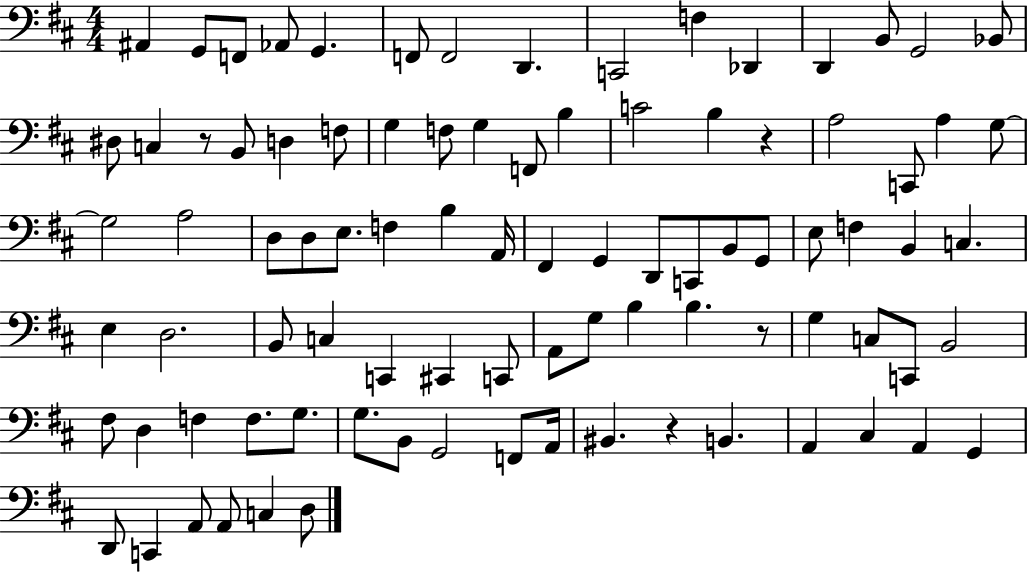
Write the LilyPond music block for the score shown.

{
  \clef bass
  \numericTimeSignature
  \time 4/4
  \key d \major
  ais,4 g,8 f,8 aes,8 g,4. | f,8 f,2 d,4. | c,2 f4 des,4 | d,4 b,8 g,2 bes,8 | \break dis8 c4 r8 b,8 d4 f8 | g4 f8 g4 f,8 b4 | c'2 b4 r4 | a2 c,8 a4 g8~ | \break g2 a2 | d8 d8 e8. f4 b4 a,16 | fis,4 g,4 d,8 c,8 b,8 g,8 | e8 f4 b,4 c4. | \break e4 d2. | b,8 c4 c,4 cis,4 c,8 | a,8 g8 b4 b4. r8 | g4 c8 c,8 b,2 | \break fis8 d4 f4 f8. g8. | g8. b,8 g,2 f,8 a,16 | bis,4. r4 b,4. | a,4 cis4 a,4 g,4 | \break d,8 c,4 a,8 a,8 c4 d8 | \bar "|."
}